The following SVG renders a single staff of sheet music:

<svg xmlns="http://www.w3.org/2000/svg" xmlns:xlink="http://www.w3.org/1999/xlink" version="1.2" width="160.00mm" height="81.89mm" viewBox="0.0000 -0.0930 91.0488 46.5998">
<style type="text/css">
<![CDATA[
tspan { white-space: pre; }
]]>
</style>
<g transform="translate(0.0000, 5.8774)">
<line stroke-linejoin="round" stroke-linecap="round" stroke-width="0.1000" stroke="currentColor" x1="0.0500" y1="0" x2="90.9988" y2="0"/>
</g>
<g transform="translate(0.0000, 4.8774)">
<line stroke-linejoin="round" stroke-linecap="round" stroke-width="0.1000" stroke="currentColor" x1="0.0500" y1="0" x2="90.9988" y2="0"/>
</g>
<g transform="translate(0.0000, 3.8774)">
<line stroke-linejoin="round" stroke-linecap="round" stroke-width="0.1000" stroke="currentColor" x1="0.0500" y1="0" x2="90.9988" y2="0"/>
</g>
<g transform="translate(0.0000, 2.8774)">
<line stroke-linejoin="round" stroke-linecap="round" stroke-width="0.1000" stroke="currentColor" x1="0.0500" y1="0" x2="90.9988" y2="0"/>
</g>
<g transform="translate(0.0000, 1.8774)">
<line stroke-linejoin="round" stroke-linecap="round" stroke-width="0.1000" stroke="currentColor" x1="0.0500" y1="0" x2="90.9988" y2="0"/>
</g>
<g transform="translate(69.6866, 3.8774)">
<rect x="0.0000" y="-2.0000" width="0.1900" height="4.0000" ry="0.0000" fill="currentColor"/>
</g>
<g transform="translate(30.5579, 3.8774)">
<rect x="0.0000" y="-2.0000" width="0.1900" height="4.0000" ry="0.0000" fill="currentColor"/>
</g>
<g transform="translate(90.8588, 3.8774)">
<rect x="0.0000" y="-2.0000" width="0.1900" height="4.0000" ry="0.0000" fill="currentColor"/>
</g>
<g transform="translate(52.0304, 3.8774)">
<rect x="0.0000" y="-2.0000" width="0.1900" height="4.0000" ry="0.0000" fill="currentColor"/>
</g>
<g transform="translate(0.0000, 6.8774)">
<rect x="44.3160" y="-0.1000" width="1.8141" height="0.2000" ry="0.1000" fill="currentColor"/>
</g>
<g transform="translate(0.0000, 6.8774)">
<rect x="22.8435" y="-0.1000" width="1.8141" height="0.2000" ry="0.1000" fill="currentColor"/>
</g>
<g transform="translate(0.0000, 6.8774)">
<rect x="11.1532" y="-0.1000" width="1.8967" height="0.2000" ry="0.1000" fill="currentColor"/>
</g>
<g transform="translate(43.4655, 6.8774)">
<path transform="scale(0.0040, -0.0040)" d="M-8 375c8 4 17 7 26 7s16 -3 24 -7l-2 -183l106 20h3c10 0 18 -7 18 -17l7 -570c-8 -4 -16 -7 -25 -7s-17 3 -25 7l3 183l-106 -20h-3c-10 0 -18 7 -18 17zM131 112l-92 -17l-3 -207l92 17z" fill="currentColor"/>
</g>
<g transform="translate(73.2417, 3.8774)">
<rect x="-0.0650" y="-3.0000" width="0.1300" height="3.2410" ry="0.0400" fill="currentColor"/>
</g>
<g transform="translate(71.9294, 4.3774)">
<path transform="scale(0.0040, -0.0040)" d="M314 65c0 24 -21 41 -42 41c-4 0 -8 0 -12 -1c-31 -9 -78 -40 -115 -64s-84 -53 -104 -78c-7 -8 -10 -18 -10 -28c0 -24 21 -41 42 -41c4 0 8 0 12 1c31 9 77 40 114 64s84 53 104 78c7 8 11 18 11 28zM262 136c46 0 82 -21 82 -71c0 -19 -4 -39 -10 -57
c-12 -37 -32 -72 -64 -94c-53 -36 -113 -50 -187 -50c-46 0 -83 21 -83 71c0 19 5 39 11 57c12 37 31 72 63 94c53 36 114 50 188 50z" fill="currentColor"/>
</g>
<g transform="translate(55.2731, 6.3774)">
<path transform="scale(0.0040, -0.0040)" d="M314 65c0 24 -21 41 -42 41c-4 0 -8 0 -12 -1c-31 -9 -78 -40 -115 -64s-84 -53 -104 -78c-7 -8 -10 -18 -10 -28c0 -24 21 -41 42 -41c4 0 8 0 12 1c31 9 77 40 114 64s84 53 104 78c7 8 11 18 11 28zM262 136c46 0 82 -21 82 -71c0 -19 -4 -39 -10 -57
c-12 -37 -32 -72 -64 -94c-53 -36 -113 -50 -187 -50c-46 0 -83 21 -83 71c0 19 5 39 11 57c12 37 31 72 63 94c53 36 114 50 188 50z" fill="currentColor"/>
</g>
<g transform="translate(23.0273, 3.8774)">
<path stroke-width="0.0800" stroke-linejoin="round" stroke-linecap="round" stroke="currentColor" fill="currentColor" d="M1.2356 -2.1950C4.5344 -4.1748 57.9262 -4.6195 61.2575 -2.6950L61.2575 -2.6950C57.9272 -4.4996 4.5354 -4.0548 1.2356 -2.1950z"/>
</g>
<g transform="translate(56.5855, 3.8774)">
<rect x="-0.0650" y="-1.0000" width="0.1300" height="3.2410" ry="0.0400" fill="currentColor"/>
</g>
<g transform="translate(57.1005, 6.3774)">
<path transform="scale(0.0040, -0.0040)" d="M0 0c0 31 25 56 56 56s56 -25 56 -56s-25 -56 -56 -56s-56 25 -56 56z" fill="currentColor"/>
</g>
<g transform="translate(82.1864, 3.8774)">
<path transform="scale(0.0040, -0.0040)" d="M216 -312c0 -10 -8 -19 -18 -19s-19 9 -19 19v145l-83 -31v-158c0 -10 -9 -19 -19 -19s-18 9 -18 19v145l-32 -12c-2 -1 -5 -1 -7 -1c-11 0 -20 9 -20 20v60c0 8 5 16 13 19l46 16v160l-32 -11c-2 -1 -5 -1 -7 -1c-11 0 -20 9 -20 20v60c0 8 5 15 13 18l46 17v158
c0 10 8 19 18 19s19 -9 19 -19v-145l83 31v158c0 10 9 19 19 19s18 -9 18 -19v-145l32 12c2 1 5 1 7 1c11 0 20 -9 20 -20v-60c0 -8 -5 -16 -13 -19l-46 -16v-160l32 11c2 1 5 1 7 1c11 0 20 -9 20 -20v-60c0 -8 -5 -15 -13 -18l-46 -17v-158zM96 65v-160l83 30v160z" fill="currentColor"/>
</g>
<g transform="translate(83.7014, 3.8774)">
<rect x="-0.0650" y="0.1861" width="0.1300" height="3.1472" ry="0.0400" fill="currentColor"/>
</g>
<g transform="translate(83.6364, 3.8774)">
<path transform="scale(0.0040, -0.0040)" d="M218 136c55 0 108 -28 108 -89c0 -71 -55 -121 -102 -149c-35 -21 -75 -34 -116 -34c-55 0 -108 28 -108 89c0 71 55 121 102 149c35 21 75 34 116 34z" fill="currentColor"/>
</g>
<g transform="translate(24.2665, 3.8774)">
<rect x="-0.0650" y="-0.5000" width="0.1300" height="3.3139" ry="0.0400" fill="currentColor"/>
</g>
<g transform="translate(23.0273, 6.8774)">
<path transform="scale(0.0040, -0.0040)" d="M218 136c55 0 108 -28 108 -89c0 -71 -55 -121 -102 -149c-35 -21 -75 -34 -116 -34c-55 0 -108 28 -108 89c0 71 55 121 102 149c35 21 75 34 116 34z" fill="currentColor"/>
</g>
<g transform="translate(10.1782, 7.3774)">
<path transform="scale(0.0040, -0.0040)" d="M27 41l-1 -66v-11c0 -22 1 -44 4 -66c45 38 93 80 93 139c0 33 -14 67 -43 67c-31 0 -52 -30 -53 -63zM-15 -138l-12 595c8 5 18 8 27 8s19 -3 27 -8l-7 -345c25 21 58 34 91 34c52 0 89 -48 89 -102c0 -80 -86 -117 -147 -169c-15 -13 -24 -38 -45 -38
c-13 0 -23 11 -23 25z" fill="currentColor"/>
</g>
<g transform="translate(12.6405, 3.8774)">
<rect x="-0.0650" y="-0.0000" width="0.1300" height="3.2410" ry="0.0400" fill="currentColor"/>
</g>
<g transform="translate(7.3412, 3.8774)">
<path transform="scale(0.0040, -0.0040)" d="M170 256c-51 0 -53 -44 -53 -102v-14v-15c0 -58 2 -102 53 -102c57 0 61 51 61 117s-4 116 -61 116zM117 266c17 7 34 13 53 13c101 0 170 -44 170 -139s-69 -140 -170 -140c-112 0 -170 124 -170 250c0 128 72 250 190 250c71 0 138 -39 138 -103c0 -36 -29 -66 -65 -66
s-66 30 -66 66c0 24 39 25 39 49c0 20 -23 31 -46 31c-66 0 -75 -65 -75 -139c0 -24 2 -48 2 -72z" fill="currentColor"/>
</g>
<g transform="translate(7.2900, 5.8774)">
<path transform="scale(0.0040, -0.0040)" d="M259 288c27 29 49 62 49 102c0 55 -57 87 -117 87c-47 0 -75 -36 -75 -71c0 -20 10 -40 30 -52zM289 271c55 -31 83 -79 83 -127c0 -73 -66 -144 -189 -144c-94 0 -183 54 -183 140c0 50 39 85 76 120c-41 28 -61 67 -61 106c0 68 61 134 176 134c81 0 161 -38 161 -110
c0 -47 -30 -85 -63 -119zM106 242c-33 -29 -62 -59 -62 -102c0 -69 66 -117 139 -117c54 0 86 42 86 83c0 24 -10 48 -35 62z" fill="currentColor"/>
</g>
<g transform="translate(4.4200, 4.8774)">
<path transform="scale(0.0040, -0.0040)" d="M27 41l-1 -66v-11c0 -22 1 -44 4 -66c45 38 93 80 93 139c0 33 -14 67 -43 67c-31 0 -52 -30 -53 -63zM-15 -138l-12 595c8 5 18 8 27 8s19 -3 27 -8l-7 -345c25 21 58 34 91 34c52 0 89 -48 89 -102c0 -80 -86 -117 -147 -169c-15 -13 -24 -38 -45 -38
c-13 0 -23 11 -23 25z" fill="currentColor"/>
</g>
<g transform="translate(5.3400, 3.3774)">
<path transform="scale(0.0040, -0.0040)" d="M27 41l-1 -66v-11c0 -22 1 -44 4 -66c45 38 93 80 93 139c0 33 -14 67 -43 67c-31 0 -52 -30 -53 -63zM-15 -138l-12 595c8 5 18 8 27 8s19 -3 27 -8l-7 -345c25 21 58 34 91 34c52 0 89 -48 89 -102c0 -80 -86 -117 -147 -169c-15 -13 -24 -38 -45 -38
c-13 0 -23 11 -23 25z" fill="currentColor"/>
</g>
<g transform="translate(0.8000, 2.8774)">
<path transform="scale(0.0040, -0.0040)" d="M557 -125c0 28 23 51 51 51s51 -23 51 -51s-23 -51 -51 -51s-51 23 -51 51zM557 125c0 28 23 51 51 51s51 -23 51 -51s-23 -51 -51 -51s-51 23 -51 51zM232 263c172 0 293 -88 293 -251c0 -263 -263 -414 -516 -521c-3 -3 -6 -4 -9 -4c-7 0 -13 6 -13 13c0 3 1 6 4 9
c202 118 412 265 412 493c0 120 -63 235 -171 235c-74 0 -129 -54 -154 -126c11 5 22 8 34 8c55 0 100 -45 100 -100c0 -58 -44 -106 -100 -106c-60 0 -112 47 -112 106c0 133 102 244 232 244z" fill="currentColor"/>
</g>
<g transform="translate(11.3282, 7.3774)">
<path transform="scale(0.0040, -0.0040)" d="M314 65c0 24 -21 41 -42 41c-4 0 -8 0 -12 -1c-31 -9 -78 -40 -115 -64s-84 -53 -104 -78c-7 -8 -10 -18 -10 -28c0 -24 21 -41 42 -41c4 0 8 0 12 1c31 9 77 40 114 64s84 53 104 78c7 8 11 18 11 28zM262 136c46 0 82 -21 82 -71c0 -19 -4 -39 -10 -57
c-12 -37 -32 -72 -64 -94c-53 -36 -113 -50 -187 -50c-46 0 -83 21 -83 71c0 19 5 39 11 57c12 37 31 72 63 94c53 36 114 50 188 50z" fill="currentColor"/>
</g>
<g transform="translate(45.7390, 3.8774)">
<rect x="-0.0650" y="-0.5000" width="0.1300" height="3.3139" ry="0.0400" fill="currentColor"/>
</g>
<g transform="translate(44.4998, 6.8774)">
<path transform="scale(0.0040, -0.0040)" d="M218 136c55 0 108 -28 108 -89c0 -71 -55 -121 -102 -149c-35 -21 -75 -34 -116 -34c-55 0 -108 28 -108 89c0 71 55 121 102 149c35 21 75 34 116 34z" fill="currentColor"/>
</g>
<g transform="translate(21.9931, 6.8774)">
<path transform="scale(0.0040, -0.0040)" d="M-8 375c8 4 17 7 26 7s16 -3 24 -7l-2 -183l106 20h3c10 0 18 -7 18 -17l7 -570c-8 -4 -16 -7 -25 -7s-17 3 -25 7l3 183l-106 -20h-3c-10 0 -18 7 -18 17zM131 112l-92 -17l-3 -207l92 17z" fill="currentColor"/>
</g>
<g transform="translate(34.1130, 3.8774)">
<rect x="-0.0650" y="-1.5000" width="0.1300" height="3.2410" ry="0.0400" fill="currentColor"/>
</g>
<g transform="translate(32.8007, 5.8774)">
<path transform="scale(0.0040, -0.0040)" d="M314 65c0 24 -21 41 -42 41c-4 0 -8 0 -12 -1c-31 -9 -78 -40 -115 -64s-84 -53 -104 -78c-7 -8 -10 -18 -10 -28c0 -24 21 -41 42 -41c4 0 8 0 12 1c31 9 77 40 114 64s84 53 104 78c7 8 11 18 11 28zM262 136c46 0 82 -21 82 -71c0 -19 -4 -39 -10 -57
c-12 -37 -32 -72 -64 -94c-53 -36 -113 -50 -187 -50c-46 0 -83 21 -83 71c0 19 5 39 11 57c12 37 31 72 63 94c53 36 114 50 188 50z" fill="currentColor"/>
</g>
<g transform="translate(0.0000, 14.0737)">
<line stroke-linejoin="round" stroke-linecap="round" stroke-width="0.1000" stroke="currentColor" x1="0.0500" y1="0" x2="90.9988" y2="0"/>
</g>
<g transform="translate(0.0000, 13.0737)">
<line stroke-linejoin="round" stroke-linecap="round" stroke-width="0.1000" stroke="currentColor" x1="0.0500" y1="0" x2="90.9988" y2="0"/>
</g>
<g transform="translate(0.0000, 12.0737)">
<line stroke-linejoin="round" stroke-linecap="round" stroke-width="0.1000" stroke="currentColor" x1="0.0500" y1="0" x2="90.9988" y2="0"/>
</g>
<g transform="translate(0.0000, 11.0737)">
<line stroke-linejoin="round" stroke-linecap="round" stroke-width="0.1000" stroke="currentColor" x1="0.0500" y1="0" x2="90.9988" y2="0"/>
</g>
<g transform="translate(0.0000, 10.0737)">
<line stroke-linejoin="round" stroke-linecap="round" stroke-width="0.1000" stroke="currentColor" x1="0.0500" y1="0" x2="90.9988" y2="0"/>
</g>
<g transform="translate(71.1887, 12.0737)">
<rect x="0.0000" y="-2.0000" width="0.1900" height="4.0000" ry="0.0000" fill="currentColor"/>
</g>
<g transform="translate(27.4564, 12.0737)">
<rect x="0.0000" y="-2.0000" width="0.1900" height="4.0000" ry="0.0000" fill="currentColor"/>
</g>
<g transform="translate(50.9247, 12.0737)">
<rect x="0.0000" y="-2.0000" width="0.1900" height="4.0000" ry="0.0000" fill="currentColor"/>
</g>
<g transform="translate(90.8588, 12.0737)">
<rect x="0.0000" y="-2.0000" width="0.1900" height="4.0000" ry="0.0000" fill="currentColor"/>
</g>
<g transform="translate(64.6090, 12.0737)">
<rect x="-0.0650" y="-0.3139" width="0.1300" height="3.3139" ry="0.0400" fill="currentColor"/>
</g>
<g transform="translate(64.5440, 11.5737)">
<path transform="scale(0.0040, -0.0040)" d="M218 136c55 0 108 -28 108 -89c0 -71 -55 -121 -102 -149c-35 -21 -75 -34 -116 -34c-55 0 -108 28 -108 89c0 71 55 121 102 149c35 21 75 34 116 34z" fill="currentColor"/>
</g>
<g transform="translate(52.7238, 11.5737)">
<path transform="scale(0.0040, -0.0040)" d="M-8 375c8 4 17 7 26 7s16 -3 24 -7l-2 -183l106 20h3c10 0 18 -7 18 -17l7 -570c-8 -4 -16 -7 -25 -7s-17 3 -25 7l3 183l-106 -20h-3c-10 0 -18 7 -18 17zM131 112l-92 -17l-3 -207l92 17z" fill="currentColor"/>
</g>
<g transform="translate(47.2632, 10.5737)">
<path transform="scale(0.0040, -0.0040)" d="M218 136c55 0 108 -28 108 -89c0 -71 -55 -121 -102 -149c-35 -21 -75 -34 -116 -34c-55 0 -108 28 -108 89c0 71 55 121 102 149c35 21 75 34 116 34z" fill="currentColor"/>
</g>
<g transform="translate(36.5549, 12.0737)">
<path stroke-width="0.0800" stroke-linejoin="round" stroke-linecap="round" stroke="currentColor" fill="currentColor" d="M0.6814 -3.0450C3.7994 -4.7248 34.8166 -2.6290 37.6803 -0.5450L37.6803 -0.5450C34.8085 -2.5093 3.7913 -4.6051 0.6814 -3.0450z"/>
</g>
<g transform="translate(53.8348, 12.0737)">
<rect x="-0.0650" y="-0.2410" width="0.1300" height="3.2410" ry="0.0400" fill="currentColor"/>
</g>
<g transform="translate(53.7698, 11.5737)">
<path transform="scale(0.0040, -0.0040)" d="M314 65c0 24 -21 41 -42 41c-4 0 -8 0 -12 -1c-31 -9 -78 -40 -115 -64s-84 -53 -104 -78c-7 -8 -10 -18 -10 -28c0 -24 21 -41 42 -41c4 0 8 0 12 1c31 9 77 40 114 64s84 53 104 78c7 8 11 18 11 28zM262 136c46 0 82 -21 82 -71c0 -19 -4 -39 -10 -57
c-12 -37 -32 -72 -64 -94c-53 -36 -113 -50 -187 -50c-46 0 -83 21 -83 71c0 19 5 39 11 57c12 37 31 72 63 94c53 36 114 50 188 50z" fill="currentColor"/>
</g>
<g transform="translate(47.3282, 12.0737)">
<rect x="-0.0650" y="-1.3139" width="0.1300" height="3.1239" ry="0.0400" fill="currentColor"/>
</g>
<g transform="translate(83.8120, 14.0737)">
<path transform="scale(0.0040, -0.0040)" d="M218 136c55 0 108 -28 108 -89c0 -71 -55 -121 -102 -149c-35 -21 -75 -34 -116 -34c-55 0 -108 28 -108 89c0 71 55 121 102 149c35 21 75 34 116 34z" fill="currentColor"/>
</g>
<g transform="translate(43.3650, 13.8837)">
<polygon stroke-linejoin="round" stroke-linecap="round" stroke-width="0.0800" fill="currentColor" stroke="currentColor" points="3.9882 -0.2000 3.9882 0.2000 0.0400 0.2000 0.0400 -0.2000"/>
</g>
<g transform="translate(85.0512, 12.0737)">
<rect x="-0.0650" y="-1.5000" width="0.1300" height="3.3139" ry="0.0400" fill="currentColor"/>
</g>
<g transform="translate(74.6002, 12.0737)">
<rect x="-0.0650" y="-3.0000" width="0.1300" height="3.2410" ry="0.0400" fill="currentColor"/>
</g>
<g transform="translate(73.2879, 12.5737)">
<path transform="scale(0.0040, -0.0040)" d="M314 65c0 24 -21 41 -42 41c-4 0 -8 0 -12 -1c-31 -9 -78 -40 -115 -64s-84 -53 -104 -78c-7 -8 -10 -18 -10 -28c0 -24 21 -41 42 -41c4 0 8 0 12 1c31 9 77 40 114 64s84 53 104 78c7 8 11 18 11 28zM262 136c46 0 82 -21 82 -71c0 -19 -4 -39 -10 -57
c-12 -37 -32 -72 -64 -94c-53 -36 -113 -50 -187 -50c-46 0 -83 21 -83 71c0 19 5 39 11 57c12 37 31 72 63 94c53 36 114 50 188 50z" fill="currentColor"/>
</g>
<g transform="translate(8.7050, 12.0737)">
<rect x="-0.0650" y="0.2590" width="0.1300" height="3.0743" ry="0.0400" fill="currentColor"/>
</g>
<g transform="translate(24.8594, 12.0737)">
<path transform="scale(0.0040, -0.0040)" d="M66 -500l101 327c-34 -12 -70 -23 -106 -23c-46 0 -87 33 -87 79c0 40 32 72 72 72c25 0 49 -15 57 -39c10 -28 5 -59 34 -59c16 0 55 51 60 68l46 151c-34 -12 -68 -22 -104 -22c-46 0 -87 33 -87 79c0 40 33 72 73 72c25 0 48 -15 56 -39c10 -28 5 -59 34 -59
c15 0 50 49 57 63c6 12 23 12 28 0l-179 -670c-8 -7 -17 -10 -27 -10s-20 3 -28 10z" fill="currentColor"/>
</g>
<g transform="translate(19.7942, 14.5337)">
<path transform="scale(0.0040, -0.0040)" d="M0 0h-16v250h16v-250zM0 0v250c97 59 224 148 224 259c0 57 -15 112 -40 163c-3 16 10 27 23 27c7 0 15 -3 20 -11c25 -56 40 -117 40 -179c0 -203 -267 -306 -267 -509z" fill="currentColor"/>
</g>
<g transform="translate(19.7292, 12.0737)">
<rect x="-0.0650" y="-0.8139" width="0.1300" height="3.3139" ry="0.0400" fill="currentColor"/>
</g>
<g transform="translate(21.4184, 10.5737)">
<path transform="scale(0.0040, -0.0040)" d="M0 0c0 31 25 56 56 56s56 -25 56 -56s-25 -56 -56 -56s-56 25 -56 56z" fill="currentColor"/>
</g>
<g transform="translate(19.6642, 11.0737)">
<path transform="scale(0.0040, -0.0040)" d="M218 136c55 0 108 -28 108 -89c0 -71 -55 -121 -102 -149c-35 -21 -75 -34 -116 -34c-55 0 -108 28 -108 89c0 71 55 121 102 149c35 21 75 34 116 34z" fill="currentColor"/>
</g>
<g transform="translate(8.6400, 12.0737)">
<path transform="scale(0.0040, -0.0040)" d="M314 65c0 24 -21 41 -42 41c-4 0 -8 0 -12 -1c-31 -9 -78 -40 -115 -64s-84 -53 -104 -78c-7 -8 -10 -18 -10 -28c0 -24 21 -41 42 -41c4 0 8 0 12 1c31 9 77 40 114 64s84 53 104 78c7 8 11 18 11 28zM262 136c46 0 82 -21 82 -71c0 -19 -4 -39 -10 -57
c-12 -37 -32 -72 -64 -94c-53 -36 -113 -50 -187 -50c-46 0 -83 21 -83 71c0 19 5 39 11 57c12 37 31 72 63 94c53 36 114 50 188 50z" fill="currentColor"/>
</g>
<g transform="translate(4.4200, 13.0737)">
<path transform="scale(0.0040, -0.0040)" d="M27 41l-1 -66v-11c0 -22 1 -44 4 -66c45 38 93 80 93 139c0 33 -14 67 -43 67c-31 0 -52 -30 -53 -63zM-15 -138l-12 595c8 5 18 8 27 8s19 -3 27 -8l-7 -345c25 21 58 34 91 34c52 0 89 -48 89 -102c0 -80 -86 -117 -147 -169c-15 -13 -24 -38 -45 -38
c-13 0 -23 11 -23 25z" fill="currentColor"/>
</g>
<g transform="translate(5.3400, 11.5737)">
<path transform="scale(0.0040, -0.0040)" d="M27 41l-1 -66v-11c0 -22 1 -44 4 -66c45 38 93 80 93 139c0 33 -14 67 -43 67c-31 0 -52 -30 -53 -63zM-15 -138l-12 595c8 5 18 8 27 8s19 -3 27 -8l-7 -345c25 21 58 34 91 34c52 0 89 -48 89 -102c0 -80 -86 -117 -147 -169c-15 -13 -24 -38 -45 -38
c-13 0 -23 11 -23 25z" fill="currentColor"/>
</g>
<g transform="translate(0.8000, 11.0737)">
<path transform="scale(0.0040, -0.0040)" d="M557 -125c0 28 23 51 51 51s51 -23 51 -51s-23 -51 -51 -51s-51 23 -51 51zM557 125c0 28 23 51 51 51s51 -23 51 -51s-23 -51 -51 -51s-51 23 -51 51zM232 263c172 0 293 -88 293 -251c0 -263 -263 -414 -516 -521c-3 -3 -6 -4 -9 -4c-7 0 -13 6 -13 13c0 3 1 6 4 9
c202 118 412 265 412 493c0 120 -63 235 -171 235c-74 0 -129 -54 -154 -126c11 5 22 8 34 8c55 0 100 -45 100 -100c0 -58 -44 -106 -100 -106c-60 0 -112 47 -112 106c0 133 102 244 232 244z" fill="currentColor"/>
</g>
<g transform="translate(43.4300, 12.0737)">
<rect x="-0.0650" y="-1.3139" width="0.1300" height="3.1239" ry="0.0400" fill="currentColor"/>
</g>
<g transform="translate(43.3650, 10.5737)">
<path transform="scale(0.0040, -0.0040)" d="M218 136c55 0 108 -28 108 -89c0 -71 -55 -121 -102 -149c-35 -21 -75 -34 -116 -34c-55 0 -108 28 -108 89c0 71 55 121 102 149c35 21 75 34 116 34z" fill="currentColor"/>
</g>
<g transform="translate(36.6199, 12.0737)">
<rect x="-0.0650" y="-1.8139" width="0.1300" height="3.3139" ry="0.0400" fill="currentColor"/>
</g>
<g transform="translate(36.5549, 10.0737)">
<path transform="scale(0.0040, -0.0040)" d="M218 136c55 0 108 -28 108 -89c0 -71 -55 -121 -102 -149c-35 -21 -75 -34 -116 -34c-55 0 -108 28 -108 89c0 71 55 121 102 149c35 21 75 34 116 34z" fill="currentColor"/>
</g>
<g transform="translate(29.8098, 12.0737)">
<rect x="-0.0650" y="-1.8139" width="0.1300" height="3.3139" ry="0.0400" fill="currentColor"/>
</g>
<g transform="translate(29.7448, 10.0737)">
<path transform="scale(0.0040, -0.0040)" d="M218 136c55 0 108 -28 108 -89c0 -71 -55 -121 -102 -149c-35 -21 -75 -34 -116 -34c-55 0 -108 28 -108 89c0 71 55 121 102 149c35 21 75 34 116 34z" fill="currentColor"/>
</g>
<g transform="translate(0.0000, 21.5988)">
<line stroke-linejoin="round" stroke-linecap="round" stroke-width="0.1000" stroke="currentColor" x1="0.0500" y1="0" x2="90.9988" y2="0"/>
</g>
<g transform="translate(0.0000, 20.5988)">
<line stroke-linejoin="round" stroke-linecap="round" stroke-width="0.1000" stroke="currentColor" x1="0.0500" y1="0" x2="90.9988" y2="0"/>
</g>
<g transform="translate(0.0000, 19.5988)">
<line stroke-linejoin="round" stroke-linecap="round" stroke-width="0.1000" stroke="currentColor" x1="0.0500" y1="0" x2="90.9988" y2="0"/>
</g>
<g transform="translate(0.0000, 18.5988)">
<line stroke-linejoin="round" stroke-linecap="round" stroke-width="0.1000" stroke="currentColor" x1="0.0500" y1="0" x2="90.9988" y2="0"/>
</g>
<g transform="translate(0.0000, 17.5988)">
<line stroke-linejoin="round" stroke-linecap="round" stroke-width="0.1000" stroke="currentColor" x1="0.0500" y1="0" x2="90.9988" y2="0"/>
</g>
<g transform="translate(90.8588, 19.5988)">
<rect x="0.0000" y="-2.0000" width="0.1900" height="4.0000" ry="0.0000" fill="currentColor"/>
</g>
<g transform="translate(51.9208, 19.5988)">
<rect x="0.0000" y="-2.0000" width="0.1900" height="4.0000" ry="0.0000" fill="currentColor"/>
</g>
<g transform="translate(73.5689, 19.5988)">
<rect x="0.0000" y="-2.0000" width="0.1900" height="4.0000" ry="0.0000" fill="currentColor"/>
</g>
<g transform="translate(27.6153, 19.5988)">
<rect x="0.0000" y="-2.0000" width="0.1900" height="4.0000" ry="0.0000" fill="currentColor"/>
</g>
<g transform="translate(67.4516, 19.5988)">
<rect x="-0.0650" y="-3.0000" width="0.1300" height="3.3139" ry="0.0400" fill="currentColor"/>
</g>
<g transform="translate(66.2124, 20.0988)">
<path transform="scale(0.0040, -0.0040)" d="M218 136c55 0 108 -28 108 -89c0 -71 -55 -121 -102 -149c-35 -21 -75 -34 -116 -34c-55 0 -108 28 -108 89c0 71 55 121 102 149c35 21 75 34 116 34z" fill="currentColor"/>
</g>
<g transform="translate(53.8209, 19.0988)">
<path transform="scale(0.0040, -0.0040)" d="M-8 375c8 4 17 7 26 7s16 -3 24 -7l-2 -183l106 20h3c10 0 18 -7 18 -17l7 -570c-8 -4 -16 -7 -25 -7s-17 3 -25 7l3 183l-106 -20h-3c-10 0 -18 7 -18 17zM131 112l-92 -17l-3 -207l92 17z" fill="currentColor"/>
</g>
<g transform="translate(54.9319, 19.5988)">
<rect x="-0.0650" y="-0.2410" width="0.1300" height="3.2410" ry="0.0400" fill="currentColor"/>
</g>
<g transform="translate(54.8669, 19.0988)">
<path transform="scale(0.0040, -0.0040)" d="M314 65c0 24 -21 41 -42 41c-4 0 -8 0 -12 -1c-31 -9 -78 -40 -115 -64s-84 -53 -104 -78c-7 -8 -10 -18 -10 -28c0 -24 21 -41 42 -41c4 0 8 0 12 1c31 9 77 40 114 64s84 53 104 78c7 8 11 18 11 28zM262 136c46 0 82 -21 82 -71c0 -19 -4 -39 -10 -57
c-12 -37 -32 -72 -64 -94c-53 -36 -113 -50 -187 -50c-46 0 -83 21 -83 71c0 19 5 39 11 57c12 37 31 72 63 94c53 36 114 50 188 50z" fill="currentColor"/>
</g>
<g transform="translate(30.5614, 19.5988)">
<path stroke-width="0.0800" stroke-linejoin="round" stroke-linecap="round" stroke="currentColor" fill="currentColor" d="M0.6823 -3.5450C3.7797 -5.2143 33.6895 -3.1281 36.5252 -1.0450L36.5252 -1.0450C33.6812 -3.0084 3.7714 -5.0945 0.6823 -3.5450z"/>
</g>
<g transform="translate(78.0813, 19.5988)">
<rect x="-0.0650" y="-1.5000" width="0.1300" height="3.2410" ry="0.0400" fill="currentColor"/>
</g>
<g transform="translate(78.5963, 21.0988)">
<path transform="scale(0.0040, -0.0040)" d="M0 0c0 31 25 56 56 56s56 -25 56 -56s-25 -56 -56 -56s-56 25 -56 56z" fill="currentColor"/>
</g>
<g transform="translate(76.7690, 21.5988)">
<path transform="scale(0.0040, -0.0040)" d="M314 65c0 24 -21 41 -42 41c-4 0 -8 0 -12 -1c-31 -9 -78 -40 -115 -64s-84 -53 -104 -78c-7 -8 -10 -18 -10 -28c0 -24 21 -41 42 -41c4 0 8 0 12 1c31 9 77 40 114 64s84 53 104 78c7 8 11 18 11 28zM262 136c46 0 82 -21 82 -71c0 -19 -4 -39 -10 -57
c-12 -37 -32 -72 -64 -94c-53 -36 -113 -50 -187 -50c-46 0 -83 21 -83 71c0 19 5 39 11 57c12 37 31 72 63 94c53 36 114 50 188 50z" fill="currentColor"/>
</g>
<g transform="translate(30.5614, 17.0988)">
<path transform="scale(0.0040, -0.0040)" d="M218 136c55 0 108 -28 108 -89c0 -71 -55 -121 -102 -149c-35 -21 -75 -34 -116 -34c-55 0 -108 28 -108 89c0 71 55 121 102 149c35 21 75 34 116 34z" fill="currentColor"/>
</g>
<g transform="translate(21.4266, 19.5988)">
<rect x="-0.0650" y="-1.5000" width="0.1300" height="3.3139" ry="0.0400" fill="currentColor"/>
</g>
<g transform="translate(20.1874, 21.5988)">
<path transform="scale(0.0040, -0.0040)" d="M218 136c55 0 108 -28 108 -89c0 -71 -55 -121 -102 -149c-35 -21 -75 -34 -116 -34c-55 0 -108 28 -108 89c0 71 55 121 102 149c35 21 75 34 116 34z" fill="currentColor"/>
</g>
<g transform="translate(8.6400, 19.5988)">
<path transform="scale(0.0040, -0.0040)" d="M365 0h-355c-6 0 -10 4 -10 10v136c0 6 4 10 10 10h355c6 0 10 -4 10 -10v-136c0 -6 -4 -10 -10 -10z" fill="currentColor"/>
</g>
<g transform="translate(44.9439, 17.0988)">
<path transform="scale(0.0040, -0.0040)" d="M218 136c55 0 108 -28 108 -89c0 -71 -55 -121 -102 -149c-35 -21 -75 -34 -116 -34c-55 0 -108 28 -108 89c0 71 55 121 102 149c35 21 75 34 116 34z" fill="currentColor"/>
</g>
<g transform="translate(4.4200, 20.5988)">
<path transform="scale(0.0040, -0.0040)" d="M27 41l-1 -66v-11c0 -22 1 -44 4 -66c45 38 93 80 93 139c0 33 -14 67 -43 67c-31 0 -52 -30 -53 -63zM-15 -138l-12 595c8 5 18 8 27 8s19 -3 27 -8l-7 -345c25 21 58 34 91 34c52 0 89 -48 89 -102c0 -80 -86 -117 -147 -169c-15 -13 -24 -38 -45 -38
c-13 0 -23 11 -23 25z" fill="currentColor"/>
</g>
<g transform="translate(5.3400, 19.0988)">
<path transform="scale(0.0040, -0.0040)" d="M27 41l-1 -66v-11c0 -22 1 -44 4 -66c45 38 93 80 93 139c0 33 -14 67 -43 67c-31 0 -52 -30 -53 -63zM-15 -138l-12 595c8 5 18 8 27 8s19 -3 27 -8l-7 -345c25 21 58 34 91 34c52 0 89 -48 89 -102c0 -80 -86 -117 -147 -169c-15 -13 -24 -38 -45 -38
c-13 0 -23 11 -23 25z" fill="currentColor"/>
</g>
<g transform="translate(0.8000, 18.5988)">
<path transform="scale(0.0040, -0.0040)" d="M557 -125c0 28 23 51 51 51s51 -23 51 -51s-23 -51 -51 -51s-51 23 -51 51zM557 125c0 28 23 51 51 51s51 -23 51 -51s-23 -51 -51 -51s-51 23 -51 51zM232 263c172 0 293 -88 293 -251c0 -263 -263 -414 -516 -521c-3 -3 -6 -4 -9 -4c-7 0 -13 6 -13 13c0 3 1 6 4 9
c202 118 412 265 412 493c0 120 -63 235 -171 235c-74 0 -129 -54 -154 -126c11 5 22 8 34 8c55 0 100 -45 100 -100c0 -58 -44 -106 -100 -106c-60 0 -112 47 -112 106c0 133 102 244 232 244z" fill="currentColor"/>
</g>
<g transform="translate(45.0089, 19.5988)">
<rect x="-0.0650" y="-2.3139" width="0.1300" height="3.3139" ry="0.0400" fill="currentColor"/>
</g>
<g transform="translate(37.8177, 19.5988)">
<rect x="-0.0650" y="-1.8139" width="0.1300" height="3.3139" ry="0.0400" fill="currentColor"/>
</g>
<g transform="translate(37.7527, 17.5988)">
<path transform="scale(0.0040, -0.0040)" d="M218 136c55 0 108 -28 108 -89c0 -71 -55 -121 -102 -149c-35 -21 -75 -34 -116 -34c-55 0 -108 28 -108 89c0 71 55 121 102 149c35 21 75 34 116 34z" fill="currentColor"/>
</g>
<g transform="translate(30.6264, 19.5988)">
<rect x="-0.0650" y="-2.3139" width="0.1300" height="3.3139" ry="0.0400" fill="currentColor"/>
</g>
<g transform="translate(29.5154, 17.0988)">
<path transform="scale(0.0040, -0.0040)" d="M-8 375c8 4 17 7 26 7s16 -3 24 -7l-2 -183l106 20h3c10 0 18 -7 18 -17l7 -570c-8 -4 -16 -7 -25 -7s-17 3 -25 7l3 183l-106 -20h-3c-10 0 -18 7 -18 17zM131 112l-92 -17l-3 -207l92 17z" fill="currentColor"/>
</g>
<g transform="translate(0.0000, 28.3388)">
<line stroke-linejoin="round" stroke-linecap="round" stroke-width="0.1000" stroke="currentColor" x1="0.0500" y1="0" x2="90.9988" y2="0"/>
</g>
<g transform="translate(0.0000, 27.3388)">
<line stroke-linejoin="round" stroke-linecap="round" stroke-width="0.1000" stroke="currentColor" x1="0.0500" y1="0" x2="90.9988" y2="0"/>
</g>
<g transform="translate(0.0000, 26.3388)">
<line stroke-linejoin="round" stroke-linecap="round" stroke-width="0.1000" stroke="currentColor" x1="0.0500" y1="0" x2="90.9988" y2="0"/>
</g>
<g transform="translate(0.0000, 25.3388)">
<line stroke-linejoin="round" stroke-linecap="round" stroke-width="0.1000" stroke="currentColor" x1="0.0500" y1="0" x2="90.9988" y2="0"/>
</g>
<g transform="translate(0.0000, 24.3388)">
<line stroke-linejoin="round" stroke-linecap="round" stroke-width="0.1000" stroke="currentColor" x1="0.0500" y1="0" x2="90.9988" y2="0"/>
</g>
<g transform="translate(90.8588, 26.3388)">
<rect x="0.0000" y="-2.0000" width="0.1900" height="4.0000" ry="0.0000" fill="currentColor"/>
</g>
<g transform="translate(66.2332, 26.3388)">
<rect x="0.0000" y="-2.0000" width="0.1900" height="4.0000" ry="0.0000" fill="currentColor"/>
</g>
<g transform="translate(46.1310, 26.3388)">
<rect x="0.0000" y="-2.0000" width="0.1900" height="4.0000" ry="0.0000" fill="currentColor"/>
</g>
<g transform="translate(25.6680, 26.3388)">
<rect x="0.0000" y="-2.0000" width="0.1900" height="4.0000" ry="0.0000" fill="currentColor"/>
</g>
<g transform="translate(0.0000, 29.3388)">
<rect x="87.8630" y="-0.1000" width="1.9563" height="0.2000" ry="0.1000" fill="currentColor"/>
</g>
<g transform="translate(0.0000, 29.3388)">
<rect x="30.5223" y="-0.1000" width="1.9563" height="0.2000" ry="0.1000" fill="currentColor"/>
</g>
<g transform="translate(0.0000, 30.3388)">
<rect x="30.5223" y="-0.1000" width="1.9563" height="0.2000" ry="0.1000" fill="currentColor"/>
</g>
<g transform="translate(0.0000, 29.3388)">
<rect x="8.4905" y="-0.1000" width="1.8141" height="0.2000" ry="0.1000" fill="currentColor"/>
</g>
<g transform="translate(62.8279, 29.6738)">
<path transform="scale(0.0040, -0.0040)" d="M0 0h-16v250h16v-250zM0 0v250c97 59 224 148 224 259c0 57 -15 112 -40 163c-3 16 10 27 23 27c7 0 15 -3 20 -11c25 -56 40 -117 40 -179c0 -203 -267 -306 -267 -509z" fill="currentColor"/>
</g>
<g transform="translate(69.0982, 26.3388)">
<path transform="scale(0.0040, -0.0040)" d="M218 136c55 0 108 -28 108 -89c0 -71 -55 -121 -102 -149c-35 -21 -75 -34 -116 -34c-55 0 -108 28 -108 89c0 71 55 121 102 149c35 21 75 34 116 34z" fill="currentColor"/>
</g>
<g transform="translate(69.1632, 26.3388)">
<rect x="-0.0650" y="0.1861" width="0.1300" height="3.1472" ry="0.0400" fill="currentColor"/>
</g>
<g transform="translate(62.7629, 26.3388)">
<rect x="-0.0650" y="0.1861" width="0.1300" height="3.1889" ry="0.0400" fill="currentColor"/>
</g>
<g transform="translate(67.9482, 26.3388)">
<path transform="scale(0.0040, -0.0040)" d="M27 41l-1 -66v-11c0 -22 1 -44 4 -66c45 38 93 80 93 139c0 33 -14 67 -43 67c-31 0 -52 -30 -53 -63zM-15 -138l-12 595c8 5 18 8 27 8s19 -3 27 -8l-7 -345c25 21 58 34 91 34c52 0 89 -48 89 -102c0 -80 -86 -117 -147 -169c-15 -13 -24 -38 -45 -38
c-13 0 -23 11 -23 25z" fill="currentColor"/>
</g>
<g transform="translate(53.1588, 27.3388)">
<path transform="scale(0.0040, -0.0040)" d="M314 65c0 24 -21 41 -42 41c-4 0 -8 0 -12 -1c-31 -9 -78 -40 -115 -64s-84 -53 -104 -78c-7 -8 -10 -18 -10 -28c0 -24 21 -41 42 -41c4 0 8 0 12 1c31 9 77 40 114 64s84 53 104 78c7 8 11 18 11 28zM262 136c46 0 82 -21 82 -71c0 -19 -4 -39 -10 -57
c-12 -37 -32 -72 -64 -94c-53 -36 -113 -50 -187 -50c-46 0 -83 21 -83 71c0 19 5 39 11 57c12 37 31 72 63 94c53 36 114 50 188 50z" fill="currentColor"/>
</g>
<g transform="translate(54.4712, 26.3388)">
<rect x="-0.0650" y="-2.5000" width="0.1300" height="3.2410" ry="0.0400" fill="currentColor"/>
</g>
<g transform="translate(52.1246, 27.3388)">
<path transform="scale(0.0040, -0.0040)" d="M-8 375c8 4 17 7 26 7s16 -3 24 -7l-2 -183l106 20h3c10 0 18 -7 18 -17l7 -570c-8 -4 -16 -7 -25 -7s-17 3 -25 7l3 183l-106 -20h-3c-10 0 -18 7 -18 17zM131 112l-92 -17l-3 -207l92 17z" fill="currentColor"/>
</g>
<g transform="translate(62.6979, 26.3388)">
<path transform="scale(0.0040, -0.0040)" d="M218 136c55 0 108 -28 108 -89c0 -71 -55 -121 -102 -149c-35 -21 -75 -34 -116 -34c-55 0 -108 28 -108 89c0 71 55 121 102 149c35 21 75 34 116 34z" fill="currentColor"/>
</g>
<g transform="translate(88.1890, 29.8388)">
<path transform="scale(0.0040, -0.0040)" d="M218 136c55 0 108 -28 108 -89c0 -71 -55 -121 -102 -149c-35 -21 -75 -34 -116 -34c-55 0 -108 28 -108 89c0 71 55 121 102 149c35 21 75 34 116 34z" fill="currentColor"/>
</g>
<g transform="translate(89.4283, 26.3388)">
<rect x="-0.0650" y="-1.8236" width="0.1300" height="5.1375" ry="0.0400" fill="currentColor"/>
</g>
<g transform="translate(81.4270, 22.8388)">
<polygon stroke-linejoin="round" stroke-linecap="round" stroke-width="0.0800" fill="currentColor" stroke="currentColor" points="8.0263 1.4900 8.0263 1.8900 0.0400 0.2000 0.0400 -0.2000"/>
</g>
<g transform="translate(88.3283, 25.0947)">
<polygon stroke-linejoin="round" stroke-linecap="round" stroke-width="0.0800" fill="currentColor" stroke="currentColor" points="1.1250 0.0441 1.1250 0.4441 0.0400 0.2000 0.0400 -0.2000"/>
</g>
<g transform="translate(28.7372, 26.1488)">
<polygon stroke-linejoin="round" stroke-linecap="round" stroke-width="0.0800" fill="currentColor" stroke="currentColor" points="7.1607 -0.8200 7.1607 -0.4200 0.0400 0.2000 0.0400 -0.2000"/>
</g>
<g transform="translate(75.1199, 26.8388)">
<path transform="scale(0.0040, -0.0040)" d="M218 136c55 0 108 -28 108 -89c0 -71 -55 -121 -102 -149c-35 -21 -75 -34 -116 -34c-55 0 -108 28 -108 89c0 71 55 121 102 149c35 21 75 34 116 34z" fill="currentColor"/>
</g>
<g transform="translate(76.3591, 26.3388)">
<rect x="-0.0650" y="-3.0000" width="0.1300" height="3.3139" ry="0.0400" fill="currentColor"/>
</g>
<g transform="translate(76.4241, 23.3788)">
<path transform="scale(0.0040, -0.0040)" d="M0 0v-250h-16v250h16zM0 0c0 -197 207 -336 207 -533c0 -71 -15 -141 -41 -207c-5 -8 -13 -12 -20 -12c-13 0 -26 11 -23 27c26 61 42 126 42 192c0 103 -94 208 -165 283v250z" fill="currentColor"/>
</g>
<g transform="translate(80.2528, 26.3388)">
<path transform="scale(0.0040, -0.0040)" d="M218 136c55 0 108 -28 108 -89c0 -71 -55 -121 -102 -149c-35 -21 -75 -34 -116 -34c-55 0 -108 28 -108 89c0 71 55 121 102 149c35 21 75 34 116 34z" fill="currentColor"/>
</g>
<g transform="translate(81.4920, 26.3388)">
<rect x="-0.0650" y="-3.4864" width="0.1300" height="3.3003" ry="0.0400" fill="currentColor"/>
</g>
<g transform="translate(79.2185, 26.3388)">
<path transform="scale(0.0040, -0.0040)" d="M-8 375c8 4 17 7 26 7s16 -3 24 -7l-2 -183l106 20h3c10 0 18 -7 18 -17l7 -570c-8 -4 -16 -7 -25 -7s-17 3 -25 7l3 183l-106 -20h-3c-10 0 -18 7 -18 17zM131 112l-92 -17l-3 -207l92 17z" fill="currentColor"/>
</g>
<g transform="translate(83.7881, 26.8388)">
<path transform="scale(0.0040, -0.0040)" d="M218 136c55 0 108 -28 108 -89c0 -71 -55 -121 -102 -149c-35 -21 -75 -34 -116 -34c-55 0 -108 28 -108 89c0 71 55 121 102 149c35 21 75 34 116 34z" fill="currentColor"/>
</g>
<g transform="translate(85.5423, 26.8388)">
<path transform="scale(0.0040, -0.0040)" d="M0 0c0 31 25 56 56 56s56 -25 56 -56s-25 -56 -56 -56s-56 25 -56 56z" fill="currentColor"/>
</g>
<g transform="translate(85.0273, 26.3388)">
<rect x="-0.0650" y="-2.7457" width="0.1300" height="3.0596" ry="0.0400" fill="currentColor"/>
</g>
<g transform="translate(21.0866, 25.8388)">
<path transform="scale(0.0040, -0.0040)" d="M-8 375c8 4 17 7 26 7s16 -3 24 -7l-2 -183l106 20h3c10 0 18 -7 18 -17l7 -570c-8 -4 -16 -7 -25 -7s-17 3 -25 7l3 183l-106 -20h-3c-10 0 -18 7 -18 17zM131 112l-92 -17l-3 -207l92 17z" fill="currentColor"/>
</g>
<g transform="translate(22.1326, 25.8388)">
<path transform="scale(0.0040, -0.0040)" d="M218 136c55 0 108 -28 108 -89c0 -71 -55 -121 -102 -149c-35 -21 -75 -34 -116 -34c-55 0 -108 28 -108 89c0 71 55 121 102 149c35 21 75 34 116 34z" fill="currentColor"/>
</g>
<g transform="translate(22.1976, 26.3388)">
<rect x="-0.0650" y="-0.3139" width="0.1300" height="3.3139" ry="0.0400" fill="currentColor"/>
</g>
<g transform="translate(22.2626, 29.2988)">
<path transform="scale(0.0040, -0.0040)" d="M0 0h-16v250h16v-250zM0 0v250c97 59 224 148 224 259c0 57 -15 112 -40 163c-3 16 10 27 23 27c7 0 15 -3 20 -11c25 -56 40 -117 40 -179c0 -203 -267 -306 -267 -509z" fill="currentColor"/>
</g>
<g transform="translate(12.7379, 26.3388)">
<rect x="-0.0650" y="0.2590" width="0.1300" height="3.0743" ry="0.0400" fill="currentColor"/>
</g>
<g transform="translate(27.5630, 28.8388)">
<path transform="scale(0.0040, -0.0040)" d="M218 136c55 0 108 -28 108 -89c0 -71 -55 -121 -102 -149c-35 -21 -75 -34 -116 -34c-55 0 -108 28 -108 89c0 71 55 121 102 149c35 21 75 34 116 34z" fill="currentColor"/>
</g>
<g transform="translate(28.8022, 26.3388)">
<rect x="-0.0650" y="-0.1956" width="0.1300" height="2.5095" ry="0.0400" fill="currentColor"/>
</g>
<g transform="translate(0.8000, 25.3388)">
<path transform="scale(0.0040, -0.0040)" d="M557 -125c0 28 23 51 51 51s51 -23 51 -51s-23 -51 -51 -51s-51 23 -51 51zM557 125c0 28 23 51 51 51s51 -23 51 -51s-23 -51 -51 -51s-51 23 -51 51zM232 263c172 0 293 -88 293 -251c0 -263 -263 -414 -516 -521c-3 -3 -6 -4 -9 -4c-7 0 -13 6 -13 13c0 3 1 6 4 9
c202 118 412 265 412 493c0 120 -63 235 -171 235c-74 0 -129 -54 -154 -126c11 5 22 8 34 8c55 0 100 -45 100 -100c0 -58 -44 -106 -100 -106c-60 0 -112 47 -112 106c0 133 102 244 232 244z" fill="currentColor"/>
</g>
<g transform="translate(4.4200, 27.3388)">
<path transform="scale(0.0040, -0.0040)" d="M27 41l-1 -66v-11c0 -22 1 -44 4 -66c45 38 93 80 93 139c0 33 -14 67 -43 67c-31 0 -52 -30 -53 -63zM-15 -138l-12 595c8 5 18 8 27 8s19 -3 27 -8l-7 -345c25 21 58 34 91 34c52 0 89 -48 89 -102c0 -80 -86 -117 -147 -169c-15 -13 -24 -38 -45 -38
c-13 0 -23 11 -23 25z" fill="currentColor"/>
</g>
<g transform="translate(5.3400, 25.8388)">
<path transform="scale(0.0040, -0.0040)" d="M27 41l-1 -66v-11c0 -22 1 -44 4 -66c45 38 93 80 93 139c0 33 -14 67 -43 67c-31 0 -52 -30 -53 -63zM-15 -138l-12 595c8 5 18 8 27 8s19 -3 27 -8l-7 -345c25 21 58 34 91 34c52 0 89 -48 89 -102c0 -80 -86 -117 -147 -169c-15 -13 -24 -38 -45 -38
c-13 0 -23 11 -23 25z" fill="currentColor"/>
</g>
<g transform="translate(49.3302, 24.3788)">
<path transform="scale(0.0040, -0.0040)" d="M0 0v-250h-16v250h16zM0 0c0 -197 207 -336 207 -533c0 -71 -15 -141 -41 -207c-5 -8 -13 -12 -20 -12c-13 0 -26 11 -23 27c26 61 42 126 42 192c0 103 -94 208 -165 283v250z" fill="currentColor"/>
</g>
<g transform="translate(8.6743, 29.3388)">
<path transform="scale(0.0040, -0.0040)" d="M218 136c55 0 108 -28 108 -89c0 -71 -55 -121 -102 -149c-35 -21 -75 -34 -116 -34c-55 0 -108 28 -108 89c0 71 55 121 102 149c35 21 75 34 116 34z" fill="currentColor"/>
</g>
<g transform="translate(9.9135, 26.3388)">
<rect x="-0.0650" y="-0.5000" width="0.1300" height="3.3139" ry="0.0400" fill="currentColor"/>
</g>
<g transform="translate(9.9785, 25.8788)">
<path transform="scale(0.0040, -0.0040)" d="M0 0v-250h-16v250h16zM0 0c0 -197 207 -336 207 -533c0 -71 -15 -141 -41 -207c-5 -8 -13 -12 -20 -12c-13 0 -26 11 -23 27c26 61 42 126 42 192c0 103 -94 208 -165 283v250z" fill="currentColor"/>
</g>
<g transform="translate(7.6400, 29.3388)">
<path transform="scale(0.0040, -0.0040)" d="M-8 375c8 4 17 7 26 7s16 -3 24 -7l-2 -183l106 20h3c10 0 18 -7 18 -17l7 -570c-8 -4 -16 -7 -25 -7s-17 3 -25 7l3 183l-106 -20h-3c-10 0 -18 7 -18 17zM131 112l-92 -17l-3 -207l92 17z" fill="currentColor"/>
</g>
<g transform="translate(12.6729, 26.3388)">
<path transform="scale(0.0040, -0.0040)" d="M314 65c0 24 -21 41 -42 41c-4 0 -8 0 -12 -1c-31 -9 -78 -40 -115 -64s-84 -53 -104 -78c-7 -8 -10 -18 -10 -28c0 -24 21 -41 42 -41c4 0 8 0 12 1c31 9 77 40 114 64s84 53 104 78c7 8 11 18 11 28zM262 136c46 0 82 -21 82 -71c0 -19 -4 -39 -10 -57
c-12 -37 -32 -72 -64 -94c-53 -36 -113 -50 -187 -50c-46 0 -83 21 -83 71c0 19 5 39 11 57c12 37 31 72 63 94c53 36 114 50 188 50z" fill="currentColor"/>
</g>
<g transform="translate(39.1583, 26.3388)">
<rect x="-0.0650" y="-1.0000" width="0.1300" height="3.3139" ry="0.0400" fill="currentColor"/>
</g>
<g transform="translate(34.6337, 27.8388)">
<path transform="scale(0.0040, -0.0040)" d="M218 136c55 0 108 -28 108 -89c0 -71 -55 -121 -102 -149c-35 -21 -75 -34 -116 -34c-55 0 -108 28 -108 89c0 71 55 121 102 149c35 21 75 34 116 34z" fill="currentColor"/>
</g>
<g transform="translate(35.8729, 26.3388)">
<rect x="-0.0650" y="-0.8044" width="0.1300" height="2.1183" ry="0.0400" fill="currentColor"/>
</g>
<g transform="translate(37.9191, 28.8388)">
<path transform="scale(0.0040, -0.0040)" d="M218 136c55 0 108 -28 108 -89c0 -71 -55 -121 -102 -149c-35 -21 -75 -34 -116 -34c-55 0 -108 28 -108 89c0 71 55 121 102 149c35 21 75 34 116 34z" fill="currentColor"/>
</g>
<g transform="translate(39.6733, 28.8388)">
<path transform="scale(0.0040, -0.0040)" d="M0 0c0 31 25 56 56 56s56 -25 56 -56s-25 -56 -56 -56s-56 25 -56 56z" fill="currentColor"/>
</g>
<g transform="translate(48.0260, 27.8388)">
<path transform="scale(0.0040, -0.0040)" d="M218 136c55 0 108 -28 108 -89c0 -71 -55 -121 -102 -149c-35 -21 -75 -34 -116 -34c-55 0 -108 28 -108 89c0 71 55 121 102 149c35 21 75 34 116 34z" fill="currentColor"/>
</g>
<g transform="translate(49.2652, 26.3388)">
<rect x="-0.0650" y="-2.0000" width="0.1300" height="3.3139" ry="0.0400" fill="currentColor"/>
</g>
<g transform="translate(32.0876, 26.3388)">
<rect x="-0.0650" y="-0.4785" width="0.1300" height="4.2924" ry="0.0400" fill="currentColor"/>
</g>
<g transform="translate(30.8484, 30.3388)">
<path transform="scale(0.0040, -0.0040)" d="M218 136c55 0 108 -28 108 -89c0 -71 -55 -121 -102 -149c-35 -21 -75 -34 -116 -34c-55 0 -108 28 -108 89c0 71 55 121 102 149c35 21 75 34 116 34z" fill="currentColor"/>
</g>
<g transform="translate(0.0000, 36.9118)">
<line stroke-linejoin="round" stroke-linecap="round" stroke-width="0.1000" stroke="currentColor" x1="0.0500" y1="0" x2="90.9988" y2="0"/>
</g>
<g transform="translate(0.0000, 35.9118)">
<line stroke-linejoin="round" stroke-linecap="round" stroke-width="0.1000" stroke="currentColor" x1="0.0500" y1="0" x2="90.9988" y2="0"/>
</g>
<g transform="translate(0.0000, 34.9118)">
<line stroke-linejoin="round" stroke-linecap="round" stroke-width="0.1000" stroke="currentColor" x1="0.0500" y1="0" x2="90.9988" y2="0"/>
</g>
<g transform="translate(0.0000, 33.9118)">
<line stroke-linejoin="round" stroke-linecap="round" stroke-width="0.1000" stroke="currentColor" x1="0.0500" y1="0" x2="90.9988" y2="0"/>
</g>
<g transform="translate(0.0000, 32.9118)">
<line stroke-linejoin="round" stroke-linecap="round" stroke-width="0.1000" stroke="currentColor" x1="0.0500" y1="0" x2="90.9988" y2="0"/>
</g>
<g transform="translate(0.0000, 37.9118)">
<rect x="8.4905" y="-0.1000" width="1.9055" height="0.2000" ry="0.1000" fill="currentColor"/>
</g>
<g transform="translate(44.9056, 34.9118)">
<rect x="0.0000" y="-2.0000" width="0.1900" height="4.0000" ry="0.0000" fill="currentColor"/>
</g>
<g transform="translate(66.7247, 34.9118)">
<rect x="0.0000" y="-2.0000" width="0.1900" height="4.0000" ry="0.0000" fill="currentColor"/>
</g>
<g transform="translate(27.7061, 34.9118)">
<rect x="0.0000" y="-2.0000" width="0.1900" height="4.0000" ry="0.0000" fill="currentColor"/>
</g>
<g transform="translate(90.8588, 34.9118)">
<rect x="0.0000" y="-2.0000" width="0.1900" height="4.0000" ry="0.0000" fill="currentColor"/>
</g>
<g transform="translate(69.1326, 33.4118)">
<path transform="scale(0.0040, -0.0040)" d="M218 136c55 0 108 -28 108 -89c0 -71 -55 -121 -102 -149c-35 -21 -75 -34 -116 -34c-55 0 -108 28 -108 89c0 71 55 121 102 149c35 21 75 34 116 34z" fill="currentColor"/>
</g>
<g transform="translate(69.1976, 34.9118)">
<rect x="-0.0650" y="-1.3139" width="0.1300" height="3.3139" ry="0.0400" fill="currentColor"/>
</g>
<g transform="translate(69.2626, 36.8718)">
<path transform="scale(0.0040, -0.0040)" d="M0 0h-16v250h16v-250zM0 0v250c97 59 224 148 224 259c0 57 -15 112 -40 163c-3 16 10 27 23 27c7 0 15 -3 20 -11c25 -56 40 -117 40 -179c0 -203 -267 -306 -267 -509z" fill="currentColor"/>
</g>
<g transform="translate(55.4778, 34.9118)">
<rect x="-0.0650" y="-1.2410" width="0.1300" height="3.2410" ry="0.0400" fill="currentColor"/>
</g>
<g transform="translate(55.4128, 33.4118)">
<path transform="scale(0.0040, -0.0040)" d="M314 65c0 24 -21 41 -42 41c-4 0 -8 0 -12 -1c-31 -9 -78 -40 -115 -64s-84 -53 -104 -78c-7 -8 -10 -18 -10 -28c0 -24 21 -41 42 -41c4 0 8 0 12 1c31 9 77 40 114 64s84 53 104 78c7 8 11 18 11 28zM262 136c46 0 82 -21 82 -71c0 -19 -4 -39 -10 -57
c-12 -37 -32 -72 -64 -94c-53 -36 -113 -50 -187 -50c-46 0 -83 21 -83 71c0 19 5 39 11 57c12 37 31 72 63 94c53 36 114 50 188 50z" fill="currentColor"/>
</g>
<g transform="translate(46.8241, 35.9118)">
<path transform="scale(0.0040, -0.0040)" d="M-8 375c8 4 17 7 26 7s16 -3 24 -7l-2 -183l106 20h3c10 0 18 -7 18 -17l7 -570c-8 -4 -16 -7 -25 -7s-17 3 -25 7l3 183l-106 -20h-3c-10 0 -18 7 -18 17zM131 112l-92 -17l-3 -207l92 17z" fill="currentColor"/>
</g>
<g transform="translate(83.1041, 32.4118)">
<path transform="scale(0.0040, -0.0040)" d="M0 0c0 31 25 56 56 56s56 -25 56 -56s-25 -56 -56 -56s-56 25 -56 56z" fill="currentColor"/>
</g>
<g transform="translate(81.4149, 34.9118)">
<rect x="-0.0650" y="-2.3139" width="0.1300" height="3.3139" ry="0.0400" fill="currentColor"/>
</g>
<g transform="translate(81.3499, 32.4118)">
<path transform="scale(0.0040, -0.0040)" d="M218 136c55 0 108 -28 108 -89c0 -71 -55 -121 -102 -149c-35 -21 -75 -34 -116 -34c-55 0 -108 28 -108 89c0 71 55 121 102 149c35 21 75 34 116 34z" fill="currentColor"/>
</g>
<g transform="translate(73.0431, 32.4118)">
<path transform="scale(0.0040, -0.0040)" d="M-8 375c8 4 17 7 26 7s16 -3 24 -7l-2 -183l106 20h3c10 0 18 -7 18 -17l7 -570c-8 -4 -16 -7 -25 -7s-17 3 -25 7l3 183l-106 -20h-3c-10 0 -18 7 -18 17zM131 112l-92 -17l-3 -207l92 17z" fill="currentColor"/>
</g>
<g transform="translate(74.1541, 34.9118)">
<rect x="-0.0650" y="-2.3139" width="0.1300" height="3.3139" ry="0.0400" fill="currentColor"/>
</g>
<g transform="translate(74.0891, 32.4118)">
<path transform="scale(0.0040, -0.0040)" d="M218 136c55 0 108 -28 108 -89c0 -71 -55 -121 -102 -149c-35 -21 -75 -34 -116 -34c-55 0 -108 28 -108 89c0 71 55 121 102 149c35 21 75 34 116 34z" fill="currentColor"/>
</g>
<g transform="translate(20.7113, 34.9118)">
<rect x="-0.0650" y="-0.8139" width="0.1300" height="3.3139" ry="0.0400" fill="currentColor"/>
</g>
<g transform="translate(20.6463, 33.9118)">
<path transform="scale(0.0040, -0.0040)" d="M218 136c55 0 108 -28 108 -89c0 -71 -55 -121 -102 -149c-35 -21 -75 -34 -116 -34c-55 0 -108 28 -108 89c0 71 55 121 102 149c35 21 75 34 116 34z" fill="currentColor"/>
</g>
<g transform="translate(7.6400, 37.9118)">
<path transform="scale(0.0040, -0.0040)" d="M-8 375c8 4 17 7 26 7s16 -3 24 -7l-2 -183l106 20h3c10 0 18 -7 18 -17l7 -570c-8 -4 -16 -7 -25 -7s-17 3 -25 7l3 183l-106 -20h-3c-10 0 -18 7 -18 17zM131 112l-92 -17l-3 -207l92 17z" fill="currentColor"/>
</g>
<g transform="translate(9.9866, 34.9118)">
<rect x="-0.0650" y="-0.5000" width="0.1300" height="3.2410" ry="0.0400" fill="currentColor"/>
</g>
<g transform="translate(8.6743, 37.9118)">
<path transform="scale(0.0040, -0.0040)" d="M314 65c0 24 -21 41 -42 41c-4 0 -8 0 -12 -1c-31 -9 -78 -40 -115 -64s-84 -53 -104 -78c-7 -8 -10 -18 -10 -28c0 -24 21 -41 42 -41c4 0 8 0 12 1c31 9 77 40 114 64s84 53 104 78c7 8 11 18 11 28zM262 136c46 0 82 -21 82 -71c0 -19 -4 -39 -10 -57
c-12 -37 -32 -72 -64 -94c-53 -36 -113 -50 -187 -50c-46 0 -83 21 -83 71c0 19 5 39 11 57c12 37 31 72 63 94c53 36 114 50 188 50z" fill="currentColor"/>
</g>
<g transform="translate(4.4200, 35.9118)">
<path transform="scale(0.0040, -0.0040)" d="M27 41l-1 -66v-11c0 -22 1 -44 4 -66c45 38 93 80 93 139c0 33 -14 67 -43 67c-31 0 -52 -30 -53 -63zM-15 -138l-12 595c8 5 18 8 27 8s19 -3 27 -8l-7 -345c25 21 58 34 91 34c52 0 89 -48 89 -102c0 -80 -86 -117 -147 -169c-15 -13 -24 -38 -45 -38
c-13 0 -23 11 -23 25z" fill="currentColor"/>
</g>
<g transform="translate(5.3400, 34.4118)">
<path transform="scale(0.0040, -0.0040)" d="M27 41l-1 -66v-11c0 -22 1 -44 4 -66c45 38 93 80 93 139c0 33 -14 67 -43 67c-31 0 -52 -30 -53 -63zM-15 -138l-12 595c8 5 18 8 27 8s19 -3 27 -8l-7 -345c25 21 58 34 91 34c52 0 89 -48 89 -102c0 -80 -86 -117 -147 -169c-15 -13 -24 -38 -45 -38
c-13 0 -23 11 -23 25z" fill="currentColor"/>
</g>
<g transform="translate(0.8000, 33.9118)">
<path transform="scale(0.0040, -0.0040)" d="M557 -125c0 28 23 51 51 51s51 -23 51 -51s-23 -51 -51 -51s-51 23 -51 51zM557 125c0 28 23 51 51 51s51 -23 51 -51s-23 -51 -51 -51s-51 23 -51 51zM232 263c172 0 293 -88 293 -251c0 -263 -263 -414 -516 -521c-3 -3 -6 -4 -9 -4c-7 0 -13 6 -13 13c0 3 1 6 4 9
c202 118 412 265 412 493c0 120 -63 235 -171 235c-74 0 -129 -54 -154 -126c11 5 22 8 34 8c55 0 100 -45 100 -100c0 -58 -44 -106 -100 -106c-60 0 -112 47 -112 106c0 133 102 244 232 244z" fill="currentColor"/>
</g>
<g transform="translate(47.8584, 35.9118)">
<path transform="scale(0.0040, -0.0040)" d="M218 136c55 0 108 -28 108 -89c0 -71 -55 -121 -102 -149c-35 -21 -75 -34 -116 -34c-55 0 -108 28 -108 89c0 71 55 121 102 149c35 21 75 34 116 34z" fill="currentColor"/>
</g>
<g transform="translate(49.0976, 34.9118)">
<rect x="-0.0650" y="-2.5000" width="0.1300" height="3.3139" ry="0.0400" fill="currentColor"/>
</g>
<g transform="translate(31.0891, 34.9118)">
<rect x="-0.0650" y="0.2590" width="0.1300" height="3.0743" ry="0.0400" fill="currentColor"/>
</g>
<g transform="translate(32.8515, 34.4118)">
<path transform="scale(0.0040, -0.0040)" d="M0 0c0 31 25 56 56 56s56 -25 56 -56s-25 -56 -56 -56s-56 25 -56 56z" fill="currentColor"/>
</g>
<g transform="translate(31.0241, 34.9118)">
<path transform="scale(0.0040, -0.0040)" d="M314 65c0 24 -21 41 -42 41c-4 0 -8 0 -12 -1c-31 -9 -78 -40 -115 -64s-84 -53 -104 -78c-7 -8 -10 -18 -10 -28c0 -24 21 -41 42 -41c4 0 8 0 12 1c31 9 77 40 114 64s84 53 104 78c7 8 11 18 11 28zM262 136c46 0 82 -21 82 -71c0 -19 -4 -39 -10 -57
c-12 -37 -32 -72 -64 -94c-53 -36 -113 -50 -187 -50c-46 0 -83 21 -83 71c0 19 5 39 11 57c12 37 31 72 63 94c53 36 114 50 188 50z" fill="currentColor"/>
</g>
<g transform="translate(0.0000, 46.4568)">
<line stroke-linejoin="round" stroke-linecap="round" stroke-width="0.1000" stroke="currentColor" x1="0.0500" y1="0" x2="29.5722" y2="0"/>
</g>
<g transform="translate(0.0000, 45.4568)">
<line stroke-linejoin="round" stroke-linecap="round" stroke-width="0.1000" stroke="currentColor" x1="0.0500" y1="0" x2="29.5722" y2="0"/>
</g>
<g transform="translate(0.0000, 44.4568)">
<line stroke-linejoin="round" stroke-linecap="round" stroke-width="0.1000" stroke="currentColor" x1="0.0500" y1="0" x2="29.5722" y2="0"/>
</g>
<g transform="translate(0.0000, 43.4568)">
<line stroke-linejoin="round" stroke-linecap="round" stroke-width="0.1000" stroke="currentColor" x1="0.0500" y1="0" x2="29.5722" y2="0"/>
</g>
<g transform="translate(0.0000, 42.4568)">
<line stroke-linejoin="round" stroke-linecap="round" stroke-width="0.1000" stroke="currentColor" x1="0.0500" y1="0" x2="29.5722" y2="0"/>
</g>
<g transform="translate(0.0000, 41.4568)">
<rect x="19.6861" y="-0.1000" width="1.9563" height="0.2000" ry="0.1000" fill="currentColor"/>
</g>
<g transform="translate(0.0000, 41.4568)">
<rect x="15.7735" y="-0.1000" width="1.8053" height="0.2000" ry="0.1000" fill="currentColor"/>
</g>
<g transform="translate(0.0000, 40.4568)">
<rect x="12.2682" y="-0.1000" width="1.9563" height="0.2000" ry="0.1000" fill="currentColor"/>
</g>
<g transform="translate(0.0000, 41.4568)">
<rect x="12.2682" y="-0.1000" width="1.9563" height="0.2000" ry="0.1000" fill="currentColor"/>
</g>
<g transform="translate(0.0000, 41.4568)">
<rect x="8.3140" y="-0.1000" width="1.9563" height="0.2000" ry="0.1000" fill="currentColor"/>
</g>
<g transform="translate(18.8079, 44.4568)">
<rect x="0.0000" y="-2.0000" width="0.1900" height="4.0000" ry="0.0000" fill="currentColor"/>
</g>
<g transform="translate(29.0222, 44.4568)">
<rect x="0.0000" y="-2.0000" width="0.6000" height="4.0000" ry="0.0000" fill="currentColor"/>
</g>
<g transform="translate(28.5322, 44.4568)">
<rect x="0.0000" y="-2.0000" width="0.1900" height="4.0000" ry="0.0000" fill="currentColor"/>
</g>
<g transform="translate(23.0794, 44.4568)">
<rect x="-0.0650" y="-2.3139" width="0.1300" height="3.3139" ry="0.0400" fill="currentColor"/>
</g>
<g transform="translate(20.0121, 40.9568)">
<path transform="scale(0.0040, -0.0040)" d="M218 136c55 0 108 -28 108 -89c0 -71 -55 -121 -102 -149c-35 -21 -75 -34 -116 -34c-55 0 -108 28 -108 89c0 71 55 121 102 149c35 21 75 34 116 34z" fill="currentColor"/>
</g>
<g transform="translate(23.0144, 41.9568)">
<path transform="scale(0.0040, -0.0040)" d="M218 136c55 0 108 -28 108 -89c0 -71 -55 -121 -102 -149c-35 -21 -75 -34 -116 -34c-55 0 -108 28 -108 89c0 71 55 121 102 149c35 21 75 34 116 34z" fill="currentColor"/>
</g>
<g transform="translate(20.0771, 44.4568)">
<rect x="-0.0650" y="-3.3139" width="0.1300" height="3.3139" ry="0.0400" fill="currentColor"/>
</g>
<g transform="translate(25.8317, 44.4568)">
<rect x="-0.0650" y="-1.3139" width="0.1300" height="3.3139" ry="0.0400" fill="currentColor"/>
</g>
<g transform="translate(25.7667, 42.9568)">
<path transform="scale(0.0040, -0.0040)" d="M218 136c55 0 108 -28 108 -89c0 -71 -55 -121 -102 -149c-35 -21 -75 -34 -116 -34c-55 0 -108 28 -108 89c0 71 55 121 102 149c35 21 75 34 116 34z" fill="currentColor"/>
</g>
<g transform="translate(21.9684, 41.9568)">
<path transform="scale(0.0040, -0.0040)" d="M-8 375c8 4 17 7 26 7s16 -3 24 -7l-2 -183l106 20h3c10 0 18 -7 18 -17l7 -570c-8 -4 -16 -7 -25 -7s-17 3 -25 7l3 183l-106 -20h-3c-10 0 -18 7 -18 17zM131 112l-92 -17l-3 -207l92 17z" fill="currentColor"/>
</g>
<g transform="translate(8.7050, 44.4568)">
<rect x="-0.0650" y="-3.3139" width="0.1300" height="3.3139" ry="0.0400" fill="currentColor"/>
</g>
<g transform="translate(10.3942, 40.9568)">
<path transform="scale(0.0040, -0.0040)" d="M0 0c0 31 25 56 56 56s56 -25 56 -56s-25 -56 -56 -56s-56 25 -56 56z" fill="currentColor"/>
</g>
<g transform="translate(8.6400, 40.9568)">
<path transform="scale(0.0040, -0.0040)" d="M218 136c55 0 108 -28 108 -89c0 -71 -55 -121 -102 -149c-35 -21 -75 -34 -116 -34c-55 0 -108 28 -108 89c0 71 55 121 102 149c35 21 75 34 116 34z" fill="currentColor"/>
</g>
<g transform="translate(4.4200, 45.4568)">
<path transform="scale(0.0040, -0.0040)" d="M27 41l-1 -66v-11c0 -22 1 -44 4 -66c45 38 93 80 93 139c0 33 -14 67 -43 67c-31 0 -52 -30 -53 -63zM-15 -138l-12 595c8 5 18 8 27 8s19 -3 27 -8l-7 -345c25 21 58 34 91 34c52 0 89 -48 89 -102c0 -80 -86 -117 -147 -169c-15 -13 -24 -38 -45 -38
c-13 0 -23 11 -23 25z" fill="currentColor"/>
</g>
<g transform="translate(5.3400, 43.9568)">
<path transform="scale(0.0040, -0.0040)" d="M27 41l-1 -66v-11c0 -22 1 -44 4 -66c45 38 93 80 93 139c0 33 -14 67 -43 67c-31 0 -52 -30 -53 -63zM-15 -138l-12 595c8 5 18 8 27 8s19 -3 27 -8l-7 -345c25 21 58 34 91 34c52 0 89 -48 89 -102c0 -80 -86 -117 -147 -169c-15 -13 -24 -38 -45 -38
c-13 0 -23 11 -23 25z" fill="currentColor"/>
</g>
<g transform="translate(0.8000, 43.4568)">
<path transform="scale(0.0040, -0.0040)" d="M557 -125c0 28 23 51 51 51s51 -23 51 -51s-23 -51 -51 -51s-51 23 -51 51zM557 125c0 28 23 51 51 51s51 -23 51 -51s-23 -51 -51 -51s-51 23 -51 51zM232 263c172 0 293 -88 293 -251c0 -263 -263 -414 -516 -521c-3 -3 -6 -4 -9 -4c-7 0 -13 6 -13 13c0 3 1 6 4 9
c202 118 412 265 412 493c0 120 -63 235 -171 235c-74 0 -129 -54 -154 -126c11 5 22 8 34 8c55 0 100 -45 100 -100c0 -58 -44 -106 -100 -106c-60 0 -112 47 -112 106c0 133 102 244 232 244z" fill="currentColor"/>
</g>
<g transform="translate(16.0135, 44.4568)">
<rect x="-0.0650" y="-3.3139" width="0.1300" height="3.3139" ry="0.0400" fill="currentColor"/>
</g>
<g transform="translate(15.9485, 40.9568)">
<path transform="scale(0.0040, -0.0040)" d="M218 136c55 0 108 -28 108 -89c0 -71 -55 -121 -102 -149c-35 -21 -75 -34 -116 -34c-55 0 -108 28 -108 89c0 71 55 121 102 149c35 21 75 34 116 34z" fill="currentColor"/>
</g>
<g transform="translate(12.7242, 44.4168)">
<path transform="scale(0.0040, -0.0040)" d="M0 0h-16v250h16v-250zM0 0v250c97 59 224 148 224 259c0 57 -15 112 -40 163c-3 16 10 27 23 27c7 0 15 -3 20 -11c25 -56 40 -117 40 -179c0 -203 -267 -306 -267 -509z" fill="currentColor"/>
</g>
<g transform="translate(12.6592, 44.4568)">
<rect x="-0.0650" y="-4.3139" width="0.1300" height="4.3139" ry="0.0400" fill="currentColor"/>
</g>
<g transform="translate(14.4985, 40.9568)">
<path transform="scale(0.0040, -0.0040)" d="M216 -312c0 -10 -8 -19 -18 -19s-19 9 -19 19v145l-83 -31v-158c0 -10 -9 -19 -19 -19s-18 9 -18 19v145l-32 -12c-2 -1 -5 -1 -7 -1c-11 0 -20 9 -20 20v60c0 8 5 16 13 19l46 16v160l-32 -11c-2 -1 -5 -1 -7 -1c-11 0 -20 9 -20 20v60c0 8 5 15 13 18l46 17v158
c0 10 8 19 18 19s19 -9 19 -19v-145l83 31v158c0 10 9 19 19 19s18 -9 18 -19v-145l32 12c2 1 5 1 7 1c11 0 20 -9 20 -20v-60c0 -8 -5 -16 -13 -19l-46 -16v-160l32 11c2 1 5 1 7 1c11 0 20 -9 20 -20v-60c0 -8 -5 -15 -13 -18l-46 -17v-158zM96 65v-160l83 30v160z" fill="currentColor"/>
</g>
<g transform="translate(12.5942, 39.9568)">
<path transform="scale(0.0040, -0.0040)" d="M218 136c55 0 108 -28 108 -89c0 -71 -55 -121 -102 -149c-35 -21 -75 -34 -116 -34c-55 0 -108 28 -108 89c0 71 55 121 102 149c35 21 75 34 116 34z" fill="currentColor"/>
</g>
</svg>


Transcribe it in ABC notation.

X:1
T:
M:6/8
L:1/8
K:Bb clef=bass
_D,,4 (=E,,2 | G,,4 =E,,2 | F,,6 | C,4 ^D,2) |
D,4 F,3/2 z/2 | A,2 (A,2 G, G, | =E,4 =E,2 | C,4) G,,2 |
z4 G,,2 | (=B,2 A,2 =B,2 | =E,4 C,2) | G,,6 |
=E,, D,4 =E, | F,, C,, A,, F,,3 | A,, =B,,4 D, | _D,2 C, =D, C,3/2 =D,,/2 |
=E,,4 F,2 | D,6 | =B,,2 G,4 | G, =B,2 =B,3 |
D3 F ^D2 | D2 =B,2 G,2 |]